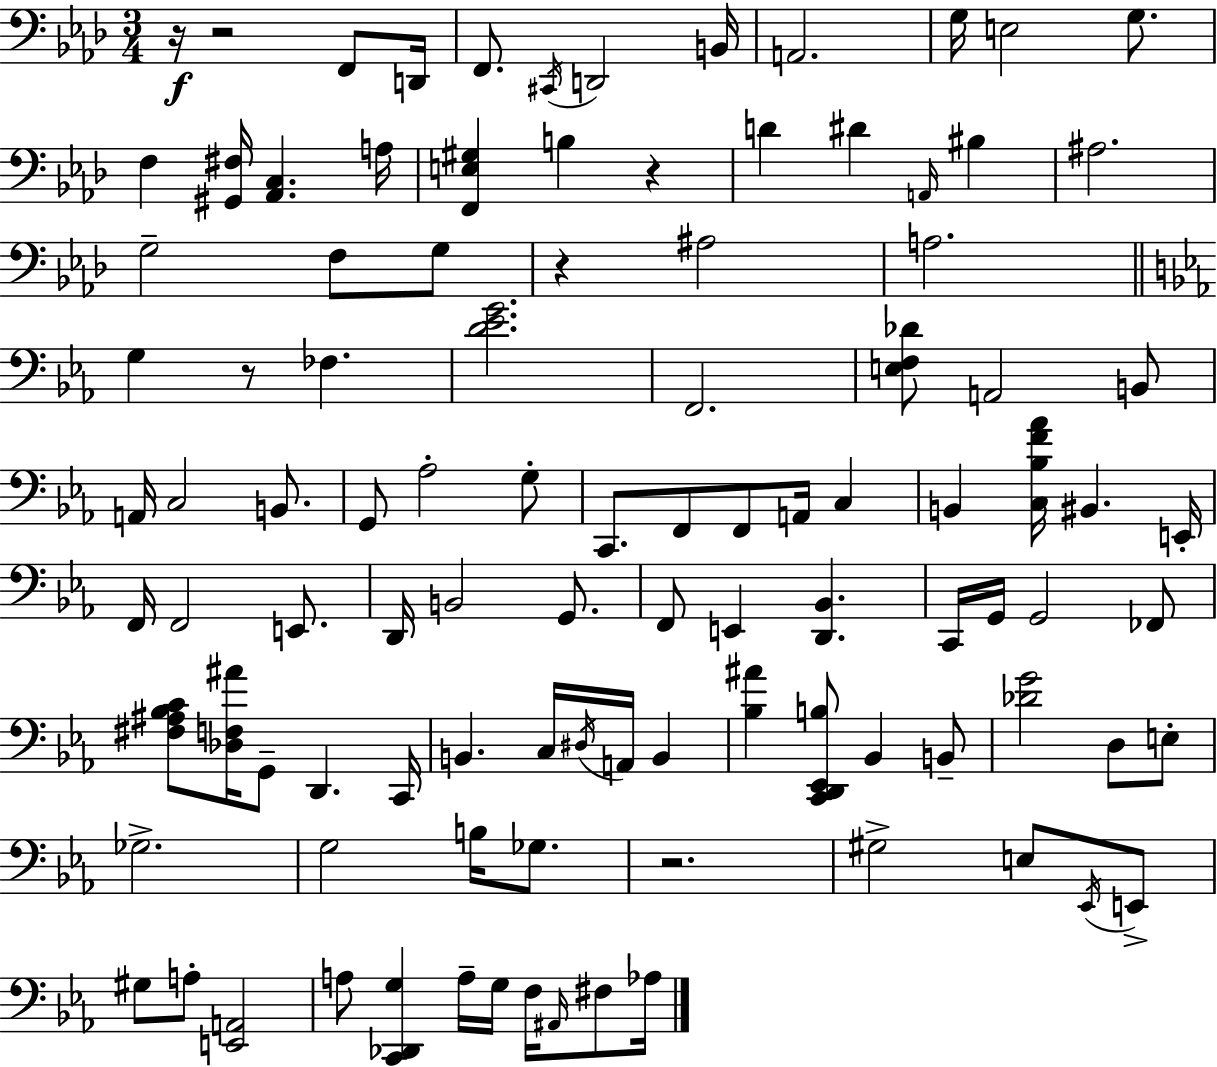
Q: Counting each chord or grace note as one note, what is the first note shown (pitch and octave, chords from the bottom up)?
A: F2